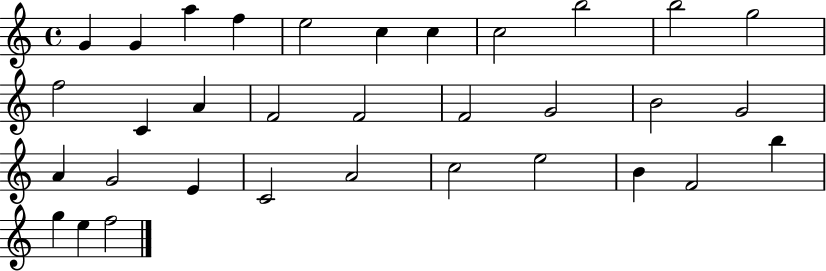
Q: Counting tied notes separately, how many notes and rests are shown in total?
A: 33